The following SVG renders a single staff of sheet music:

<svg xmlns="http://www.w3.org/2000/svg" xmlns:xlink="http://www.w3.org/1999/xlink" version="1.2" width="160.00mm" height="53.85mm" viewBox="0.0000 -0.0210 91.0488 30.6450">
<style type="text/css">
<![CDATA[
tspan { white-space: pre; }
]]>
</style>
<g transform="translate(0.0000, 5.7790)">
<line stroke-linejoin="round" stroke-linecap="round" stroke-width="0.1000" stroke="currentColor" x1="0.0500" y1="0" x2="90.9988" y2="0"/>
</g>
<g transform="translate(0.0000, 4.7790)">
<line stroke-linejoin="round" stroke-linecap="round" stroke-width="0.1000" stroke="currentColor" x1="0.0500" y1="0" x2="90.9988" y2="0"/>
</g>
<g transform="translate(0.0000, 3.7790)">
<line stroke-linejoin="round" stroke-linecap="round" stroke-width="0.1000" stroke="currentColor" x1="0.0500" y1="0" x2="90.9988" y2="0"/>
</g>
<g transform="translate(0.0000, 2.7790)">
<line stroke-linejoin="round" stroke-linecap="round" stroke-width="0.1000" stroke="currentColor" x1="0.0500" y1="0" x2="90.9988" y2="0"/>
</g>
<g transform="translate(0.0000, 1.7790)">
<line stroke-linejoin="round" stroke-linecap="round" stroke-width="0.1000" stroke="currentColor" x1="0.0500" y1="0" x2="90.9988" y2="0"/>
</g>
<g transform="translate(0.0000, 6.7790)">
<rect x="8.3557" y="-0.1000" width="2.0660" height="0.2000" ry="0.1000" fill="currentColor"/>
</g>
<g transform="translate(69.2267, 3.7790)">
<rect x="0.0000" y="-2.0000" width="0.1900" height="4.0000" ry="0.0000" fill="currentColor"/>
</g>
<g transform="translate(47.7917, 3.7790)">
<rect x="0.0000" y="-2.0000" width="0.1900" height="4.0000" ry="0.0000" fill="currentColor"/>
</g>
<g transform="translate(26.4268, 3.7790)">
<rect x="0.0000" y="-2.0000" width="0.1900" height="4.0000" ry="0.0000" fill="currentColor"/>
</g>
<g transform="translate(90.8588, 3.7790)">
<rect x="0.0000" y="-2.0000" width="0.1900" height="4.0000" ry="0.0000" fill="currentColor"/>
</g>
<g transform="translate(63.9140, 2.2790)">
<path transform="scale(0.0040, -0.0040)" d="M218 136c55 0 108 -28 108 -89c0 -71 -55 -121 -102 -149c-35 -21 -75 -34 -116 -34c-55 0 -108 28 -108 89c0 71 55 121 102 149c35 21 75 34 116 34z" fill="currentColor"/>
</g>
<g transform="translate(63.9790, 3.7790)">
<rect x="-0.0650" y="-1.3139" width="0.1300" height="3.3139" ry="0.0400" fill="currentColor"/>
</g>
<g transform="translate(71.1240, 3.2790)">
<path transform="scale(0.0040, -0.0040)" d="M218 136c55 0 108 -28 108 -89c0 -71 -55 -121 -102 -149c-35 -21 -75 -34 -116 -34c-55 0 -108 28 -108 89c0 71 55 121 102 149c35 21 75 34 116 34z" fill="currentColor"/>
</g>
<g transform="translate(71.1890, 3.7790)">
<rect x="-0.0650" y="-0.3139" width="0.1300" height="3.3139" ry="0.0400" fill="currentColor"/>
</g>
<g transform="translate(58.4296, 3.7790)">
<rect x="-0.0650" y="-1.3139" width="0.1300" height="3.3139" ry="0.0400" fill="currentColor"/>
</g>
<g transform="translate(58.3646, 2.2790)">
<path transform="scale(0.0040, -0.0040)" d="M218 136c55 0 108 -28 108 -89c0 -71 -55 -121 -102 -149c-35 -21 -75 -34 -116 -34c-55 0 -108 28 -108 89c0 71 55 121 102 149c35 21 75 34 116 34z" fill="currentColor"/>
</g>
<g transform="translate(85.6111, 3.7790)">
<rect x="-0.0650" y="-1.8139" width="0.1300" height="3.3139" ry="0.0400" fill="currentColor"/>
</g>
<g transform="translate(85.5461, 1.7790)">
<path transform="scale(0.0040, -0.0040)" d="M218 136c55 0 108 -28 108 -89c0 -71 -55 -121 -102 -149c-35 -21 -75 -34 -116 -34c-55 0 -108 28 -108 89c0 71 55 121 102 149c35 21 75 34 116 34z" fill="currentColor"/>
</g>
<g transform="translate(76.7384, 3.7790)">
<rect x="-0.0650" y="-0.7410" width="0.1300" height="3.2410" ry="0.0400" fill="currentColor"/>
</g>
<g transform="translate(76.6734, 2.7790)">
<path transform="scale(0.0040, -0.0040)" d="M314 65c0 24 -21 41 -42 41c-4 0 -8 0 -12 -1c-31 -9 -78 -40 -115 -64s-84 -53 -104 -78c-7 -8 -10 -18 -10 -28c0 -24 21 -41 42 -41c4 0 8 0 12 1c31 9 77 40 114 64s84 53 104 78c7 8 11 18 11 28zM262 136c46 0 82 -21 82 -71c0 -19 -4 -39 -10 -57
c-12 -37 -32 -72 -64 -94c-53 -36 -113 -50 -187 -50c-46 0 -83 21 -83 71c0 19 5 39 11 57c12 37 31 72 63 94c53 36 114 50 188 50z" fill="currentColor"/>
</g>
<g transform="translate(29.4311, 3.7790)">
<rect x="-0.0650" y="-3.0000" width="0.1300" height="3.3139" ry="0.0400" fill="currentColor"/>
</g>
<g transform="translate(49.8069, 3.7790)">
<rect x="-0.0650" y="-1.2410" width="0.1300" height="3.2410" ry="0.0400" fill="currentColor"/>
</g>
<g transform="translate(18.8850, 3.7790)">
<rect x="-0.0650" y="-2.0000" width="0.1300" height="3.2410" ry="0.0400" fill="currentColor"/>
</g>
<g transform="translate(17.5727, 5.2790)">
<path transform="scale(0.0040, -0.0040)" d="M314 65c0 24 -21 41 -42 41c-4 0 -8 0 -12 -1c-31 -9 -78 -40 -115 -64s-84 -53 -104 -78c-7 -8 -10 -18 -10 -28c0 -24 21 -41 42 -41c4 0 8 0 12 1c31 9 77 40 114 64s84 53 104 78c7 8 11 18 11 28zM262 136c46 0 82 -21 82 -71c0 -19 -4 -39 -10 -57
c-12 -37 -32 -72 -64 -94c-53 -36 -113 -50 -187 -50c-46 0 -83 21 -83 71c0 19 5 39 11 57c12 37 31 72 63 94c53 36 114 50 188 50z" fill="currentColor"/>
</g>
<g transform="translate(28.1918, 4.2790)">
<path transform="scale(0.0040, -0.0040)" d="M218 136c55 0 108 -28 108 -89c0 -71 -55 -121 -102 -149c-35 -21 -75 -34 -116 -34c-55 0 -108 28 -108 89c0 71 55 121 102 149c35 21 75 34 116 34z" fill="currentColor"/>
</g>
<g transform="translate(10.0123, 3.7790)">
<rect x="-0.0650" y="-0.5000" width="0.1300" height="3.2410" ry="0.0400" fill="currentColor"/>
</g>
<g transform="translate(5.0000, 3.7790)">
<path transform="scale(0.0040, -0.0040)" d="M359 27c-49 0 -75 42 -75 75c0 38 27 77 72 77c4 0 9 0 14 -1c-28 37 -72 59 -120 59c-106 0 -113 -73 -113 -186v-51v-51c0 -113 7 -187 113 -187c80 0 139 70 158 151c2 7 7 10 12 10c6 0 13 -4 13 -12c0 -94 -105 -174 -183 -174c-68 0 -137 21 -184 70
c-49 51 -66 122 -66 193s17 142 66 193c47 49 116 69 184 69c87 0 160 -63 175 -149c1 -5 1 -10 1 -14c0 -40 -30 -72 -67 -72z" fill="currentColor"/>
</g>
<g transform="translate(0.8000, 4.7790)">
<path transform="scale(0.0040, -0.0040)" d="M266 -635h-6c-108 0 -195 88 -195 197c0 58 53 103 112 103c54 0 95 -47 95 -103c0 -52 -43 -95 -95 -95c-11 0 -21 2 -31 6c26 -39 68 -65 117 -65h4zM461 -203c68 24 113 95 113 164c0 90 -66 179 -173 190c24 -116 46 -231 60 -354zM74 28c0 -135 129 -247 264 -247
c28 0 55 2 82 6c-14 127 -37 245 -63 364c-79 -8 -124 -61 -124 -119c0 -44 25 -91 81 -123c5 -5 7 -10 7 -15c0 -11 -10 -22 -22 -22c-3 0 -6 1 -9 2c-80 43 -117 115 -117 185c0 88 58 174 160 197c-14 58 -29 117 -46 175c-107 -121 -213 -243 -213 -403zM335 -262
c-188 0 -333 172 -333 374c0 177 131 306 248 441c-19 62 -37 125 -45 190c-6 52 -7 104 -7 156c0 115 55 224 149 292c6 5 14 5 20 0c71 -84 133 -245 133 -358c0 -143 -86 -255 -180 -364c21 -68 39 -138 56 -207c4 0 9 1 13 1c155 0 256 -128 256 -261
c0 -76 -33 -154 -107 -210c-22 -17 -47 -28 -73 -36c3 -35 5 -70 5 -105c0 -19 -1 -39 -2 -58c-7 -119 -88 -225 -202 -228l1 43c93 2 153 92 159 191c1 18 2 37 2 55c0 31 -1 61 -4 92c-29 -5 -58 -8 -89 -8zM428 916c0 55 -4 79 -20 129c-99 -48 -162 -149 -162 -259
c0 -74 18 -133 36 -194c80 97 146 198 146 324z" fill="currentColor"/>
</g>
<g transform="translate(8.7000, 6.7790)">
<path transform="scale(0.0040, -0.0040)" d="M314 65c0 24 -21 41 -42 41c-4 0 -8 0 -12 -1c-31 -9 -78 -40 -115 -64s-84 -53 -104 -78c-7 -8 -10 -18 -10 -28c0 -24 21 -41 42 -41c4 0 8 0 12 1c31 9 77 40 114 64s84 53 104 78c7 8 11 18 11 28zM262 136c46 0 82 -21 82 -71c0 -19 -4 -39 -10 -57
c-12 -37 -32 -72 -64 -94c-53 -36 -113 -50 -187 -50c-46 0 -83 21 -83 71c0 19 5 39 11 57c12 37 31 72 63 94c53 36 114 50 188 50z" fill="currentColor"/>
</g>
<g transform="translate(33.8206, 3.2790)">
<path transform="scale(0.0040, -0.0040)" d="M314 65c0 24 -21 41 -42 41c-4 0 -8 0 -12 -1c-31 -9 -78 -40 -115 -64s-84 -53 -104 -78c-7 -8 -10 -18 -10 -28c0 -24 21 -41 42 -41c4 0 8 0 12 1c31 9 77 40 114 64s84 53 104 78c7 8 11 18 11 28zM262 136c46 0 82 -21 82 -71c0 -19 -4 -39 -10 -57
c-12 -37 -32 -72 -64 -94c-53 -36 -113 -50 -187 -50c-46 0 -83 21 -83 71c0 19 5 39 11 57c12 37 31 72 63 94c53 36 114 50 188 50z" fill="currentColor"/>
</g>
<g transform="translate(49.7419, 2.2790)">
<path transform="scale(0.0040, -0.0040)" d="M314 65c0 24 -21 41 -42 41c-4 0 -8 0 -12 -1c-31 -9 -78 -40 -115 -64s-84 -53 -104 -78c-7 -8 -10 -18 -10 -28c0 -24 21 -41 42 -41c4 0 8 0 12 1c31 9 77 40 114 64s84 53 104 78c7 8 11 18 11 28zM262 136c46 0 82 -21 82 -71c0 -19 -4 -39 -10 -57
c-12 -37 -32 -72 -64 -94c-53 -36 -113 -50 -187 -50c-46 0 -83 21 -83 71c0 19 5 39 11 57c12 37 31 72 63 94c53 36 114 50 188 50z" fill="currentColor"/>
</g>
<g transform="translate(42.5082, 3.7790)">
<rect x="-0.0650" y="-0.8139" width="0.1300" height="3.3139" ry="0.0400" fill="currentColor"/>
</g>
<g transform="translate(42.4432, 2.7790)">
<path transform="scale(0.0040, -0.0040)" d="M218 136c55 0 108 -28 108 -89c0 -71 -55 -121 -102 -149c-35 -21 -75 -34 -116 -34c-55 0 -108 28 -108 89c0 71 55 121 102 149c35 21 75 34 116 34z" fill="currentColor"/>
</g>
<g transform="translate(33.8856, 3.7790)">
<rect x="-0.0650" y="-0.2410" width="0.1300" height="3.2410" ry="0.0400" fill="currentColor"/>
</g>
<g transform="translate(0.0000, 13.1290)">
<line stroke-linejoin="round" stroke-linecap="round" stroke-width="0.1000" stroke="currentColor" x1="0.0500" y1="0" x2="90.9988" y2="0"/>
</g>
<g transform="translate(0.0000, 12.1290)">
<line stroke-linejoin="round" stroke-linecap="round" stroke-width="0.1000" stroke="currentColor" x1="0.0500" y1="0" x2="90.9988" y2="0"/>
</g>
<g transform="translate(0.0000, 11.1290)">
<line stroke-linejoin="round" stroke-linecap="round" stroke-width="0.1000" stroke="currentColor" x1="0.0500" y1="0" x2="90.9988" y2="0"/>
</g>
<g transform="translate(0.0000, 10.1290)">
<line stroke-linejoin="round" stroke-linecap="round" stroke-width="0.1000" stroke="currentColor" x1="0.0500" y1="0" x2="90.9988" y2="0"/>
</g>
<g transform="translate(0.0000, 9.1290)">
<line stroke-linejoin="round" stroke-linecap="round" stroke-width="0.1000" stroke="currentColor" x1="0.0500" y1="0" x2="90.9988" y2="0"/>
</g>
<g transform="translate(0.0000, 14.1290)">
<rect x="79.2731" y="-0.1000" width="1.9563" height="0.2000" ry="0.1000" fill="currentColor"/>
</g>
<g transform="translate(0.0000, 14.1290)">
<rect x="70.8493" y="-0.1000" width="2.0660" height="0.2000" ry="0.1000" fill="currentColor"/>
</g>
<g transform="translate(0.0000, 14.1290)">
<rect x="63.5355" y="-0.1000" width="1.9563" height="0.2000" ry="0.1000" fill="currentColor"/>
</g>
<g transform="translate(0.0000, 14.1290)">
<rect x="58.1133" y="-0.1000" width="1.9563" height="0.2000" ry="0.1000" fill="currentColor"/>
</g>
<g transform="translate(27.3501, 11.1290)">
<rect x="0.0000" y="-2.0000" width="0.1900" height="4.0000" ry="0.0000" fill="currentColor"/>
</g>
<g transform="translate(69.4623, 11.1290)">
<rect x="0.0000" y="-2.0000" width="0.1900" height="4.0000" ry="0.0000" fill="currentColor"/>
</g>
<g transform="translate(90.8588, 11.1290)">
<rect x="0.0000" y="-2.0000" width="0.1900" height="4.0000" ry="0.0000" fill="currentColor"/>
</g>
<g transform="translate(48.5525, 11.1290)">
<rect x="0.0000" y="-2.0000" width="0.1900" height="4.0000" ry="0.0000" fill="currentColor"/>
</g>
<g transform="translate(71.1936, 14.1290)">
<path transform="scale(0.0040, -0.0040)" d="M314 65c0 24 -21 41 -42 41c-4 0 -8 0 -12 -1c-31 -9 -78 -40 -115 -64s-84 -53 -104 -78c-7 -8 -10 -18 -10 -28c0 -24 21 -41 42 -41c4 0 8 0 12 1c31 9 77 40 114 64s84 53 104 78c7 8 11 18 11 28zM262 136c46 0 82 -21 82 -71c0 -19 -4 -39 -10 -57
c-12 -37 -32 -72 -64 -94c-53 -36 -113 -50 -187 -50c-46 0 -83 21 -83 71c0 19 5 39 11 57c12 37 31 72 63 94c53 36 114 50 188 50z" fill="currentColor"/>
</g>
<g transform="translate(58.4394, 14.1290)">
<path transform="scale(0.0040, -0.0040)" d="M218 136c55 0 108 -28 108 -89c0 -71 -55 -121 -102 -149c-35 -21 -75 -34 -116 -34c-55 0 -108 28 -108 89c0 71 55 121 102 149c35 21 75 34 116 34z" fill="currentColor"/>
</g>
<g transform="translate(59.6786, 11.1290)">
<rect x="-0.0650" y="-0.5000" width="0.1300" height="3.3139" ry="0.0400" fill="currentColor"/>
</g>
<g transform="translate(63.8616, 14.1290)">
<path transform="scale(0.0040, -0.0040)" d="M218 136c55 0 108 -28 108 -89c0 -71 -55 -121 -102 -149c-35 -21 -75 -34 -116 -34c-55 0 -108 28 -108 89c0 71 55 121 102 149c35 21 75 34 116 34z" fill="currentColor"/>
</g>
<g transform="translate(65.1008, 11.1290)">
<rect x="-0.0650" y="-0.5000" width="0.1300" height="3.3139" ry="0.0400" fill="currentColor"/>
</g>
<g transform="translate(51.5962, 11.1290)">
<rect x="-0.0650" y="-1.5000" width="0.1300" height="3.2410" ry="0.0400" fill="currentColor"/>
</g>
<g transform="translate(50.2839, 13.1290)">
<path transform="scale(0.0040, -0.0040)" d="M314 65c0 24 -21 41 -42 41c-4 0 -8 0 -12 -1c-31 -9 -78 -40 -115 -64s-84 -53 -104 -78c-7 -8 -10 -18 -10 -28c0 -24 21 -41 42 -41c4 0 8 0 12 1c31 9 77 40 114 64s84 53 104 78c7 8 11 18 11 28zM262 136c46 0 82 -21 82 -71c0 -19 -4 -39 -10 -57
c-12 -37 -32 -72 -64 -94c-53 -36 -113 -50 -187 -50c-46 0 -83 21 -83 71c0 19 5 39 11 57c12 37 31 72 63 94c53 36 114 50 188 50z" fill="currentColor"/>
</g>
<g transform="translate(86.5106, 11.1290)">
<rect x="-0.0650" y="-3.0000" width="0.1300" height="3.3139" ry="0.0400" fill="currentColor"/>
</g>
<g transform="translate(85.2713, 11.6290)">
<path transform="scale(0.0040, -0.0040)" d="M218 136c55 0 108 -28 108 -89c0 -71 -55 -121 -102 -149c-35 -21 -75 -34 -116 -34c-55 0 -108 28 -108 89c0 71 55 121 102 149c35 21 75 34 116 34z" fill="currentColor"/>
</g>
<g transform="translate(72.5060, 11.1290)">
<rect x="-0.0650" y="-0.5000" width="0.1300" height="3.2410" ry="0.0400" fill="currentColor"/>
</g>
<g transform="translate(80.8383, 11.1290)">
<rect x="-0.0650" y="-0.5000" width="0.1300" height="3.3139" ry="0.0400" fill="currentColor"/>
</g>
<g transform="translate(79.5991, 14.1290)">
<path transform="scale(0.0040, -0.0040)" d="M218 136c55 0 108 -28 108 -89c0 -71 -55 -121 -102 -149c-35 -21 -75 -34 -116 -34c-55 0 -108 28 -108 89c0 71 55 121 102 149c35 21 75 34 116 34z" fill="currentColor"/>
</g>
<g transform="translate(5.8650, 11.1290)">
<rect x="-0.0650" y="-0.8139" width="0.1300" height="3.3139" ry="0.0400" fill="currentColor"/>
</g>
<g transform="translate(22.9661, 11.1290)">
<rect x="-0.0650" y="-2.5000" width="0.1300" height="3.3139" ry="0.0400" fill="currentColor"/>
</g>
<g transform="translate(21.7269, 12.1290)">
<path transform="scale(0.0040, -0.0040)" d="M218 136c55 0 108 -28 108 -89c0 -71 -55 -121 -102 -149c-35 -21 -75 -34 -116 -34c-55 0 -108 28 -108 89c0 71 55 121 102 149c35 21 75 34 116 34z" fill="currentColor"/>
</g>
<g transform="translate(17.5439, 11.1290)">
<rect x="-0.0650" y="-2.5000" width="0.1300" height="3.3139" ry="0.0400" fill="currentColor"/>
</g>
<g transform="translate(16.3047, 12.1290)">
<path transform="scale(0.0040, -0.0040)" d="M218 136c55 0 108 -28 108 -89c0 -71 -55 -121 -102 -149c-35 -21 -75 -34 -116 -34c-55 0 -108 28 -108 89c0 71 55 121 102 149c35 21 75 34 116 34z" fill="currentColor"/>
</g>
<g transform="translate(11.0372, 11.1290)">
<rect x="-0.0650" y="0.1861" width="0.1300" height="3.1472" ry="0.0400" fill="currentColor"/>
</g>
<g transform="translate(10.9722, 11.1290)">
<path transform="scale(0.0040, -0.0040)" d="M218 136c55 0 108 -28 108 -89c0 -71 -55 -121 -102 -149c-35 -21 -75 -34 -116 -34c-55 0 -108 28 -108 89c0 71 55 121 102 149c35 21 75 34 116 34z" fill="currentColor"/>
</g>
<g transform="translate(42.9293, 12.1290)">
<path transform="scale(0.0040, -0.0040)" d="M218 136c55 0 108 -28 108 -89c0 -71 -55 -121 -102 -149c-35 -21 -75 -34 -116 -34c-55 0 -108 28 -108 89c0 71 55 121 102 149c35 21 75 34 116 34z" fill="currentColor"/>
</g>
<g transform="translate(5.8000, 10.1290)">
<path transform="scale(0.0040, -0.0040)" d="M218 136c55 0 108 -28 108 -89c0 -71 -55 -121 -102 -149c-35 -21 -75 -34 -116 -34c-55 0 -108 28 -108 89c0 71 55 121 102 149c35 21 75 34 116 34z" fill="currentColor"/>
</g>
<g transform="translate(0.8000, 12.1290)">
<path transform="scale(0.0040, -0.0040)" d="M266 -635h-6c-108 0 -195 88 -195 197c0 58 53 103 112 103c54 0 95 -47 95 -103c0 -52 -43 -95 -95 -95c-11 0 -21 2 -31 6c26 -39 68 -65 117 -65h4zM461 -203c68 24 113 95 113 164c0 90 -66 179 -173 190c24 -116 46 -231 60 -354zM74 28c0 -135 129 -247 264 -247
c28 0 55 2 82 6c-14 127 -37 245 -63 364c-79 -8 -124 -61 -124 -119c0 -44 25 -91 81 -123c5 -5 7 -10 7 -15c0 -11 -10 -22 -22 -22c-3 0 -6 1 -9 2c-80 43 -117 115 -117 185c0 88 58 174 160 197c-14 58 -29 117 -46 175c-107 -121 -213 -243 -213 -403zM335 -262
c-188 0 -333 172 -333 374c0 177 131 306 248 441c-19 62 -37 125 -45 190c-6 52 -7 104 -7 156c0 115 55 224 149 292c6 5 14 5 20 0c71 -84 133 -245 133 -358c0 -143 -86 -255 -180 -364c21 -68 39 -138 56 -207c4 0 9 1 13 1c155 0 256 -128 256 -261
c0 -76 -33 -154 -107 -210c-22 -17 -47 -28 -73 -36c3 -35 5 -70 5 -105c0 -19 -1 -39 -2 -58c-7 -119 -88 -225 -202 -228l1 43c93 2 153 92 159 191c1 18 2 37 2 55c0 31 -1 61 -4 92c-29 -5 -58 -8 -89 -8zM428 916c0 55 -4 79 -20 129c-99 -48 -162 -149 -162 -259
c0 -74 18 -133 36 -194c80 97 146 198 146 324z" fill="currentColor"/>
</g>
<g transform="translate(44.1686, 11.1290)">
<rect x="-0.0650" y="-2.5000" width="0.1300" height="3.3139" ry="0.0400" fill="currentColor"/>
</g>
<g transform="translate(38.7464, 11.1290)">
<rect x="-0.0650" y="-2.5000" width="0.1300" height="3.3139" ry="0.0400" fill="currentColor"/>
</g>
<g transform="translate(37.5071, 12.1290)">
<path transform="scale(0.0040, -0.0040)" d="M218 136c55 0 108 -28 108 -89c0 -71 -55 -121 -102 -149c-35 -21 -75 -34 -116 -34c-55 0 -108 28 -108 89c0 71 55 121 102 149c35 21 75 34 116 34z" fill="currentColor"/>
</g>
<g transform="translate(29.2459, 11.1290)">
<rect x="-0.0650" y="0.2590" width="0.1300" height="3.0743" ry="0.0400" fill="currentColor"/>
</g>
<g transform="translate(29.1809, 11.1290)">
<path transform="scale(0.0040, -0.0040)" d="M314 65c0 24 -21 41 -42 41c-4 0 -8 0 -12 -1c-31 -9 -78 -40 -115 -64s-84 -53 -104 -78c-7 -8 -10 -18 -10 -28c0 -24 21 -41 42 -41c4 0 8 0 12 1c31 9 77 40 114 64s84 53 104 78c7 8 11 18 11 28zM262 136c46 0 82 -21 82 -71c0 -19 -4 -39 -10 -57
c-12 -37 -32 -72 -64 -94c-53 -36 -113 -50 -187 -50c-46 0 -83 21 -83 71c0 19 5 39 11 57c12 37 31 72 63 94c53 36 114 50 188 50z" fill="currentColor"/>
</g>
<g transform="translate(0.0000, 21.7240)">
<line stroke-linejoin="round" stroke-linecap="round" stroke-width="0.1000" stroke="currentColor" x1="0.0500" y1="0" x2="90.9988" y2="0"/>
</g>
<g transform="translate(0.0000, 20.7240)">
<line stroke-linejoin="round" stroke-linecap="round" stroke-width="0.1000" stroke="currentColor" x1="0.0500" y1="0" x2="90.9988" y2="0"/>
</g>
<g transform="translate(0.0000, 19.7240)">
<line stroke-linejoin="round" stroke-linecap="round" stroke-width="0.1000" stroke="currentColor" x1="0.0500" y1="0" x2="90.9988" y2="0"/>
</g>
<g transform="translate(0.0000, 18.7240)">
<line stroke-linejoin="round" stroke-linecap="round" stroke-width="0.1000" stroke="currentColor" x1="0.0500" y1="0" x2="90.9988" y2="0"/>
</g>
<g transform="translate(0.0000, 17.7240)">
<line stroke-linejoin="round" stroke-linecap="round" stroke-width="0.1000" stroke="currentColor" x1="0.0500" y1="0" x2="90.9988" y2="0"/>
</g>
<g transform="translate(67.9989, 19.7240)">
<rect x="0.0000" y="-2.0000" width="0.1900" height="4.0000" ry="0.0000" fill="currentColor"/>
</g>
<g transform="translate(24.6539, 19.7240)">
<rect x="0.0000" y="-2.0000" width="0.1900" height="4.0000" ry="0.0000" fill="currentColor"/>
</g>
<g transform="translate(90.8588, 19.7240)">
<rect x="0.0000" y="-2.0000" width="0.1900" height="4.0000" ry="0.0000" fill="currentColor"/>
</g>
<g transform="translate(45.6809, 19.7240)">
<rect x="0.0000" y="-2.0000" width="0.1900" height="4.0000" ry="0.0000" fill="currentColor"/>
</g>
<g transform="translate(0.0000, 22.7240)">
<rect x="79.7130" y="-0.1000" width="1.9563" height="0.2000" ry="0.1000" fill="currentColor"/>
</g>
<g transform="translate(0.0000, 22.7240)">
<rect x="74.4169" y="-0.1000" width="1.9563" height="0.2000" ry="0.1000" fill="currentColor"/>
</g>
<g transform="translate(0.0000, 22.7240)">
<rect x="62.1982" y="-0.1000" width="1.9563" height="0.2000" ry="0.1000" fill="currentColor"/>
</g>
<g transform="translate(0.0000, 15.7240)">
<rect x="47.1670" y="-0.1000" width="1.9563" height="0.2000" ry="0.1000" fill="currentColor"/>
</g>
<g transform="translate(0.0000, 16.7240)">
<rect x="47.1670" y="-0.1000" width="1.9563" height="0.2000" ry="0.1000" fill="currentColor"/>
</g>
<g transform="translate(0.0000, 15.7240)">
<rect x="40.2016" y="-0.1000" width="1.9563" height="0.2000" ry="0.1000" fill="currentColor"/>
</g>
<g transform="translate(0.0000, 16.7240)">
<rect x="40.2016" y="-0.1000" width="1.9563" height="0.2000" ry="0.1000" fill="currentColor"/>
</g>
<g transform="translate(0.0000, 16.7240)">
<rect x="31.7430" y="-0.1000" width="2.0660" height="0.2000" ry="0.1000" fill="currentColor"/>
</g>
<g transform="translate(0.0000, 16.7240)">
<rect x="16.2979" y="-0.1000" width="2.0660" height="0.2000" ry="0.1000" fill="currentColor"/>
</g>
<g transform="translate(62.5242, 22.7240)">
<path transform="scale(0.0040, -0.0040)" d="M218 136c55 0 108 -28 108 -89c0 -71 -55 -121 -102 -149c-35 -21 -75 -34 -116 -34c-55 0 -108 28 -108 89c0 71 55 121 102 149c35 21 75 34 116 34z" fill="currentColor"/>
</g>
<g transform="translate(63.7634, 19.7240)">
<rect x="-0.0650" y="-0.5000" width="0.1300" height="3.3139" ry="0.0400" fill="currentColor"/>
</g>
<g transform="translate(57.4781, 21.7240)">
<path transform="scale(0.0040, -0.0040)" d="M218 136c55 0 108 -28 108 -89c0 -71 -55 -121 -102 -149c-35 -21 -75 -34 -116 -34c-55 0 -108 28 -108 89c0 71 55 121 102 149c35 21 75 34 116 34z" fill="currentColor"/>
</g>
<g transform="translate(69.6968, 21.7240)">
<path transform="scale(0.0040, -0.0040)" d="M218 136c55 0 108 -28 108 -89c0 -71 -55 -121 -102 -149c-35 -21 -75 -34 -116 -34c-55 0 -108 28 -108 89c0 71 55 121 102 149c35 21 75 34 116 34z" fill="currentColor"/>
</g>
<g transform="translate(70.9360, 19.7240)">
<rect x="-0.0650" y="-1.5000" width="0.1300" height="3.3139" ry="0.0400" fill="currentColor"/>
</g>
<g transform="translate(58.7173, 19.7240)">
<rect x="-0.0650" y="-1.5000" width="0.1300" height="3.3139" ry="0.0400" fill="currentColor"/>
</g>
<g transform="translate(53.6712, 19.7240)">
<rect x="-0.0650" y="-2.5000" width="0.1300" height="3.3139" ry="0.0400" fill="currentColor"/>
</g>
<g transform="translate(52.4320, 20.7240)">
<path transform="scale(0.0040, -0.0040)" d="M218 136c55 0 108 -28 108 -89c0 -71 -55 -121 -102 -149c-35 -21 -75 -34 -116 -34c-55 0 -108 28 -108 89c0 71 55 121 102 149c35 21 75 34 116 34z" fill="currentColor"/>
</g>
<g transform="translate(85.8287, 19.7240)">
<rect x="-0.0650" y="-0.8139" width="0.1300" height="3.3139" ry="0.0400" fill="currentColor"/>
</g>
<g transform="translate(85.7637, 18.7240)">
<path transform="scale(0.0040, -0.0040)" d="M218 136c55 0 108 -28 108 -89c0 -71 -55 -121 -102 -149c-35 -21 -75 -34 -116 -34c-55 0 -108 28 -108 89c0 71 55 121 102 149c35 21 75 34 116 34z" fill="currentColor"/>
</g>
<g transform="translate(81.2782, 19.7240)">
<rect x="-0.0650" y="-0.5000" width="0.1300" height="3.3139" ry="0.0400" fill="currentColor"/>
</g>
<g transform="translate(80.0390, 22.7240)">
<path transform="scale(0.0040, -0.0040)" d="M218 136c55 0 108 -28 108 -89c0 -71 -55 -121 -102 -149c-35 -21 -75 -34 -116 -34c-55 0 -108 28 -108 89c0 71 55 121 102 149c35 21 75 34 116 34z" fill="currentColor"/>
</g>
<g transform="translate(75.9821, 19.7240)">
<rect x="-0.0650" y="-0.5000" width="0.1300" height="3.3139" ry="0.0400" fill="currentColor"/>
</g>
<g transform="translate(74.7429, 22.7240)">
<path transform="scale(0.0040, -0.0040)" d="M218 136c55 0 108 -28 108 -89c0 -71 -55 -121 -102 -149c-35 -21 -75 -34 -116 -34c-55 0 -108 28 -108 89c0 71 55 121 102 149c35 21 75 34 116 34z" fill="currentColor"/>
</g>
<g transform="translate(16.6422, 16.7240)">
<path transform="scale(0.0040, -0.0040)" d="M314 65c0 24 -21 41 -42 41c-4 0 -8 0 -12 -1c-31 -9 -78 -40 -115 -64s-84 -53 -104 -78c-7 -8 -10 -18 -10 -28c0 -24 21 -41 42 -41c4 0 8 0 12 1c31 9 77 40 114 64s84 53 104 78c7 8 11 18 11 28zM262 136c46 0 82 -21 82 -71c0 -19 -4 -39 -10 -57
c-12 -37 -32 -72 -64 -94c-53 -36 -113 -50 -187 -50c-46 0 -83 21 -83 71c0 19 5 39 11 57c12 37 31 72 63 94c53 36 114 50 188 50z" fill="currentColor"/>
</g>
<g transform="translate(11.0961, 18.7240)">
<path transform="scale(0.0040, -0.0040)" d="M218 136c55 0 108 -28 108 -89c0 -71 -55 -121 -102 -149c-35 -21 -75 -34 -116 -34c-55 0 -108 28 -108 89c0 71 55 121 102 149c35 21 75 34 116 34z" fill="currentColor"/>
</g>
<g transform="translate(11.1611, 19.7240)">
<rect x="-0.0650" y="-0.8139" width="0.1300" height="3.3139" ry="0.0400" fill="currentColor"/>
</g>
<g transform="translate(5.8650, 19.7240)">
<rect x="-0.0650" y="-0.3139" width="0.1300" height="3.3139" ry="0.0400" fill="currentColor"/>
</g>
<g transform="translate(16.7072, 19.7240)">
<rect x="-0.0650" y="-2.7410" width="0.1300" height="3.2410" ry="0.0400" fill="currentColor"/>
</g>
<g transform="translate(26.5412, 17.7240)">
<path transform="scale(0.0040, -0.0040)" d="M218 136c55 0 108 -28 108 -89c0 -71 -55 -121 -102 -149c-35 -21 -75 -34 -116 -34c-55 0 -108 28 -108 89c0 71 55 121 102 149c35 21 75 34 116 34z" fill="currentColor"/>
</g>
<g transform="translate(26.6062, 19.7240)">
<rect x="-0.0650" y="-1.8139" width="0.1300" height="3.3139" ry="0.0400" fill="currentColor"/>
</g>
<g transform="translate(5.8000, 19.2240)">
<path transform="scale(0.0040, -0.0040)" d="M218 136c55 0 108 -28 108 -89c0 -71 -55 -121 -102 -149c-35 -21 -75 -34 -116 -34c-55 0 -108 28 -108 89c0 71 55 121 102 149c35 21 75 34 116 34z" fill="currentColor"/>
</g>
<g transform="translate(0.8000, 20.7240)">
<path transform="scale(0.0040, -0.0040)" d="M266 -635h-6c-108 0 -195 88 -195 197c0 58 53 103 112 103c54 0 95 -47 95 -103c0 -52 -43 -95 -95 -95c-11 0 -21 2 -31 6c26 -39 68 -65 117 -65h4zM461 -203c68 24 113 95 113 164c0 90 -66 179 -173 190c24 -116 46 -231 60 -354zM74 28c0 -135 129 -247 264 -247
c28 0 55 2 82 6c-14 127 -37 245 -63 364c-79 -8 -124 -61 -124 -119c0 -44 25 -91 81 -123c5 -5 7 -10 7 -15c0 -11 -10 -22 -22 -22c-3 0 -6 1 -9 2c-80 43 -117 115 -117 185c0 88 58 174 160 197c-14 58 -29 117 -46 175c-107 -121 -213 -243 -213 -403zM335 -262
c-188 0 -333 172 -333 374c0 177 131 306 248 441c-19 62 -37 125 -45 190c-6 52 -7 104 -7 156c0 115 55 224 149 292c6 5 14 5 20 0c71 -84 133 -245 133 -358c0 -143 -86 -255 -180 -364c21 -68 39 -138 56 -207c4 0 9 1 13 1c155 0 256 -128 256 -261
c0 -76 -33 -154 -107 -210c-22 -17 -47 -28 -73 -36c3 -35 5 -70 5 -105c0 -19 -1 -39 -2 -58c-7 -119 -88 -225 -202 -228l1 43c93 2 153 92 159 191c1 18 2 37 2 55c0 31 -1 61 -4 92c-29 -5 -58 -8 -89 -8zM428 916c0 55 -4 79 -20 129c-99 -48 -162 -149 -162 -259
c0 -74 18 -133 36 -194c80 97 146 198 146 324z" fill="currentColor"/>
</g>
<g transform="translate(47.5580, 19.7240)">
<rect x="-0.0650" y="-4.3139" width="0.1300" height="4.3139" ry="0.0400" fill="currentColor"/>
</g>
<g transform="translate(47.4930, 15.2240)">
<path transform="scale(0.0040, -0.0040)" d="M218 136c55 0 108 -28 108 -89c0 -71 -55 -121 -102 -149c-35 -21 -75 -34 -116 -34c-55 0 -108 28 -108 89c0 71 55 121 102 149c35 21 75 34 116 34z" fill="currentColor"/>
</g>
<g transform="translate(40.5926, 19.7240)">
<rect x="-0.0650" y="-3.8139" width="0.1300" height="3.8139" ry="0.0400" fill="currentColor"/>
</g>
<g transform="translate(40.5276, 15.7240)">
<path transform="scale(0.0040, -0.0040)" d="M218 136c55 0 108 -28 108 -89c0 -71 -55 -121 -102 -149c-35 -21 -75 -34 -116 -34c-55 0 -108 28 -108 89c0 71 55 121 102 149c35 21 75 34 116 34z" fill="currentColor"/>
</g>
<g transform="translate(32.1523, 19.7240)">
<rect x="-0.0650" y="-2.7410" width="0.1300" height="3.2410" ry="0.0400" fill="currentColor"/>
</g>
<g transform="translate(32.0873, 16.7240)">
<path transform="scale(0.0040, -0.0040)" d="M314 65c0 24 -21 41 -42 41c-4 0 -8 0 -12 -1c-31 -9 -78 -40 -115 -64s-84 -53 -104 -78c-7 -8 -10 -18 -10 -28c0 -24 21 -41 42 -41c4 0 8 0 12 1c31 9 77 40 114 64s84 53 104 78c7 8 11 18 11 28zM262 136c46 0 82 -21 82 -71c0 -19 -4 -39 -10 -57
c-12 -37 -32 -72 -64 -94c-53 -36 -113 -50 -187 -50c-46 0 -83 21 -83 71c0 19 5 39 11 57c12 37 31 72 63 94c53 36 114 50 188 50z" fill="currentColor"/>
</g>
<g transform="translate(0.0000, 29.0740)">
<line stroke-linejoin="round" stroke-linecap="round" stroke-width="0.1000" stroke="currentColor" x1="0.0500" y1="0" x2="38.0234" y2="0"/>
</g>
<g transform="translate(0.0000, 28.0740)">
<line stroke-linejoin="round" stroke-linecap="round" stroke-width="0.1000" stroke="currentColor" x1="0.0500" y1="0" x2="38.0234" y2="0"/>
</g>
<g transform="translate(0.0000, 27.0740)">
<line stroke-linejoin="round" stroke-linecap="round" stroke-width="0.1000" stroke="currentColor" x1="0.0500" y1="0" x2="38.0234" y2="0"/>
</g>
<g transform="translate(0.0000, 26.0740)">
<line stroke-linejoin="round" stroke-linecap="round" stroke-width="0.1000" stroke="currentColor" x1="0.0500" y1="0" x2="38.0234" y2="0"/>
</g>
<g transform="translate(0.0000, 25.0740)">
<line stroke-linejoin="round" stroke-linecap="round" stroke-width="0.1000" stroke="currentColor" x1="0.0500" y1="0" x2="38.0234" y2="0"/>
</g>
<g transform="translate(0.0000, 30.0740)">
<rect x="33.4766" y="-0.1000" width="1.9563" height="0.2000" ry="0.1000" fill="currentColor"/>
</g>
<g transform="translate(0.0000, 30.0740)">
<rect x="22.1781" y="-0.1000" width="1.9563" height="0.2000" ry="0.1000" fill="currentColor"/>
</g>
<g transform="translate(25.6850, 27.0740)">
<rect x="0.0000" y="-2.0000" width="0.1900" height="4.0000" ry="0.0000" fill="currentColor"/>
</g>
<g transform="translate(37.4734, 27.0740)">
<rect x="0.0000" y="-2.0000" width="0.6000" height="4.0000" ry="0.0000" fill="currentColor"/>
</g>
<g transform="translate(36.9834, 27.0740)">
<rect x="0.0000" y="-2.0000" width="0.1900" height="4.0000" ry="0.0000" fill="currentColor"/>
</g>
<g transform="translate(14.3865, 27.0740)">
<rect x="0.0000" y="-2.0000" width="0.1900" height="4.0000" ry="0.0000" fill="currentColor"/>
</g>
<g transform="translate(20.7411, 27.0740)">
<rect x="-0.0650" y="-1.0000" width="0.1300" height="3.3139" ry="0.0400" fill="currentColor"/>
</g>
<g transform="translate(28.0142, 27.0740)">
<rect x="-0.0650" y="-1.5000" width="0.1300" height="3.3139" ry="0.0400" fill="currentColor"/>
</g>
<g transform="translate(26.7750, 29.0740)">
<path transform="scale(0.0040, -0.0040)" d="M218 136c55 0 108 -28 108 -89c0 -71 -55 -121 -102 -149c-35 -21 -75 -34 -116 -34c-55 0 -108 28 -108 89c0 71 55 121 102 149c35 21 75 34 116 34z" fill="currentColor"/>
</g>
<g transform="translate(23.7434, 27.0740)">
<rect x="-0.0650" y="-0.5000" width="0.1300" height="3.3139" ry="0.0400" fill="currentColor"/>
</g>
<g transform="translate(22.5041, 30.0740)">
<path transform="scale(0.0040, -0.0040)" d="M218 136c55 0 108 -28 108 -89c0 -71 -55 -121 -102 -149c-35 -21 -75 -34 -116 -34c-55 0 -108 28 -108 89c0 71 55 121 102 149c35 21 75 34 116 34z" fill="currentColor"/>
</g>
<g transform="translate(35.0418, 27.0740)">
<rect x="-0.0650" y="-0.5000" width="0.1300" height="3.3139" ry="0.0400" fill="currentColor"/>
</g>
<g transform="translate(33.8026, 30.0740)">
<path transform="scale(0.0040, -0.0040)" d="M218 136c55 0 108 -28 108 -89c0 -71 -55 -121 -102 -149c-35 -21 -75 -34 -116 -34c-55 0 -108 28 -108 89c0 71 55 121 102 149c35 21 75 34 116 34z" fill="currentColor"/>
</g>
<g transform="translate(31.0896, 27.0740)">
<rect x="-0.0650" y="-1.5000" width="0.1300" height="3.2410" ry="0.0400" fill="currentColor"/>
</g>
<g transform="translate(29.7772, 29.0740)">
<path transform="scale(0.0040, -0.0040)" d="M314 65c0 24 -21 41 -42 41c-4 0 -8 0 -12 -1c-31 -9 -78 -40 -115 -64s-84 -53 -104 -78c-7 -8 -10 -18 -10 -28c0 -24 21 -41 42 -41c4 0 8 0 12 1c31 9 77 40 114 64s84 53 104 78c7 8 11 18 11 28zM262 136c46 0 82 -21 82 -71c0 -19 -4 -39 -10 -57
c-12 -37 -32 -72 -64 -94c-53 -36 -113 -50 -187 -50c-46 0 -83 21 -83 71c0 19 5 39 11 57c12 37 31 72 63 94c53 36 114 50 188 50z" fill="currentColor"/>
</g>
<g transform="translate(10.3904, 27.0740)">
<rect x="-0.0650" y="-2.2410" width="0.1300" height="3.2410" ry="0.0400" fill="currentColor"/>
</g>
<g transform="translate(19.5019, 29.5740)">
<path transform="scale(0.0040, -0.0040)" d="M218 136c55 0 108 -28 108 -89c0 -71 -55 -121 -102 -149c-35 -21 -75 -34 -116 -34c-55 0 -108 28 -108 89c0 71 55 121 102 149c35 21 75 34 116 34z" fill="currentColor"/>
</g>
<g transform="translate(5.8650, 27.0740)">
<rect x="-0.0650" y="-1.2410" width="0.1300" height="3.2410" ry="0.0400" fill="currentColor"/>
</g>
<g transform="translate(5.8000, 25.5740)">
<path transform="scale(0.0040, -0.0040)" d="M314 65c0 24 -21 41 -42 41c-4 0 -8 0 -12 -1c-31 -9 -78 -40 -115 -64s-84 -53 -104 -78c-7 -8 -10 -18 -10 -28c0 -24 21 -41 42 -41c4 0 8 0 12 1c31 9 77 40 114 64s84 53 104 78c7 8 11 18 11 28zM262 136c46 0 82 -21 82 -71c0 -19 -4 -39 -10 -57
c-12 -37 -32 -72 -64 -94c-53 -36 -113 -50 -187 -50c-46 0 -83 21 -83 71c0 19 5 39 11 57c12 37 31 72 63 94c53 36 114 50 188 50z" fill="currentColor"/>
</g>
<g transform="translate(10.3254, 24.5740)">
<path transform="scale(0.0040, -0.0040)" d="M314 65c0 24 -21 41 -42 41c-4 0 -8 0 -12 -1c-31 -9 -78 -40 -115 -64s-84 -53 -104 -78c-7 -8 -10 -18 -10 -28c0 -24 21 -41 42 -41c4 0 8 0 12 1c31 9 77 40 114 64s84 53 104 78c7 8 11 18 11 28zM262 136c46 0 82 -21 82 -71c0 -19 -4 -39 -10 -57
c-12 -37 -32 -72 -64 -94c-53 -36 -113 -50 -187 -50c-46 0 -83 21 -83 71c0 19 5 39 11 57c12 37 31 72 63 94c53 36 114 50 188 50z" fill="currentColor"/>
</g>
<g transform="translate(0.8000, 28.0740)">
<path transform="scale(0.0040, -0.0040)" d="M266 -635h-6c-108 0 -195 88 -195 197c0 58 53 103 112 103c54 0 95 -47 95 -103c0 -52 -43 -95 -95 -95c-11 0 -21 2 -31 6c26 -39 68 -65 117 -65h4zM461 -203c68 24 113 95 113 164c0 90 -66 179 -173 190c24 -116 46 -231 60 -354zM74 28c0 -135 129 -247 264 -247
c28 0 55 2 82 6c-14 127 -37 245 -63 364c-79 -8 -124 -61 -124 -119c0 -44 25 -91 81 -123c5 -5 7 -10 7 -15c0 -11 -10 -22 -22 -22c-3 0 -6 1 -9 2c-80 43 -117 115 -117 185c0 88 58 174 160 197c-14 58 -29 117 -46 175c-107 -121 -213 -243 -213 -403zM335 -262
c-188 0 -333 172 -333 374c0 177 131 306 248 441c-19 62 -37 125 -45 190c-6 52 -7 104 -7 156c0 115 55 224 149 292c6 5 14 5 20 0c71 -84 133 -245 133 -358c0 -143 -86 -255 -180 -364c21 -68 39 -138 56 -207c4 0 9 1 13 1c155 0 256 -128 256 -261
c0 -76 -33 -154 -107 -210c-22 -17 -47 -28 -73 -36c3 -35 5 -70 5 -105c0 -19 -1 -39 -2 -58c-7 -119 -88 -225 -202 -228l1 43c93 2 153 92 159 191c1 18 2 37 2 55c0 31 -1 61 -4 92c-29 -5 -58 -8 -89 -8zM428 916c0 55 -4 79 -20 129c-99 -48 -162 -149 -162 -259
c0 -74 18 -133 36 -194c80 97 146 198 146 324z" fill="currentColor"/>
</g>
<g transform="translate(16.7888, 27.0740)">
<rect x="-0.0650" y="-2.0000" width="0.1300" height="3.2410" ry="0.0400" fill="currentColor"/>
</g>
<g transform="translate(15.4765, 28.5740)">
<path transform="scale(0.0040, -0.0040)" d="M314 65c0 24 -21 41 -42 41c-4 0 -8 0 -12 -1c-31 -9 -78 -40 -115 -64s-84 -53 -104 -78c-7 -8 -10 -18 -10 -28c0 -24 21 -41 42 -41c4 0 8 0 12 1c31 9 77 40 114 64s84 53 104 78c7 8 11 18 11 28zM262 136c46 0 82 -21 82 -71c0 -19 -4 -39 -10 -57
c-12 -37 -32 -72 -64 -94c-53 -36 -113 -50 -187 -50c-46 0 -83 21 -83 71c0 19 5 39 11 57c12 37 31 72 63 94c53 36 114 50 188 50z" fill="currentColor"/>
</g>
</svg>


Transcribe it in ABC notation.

X:1
T:
M:C
L:1/8
K:C
C4 F4 | A2 c4 d2 | e4 e2 e2 | c2 d4 f2 |
d2 B2 G2 G2 | B4 G2 G2 | E4 C2 C2 | C4 C2 A2 |
c2 d2 a4 | f2 a4 c'2 | d'2 G2 E2 C2 | E2 C2 C2 d2 |
e4 g4 | F4 D2 C2 | E2 E4 C2 |]